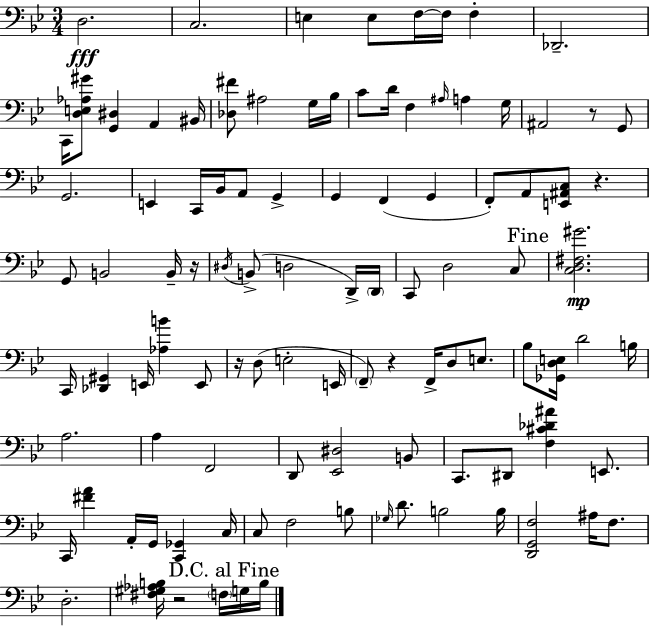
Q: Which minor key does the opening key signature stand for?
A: G minor